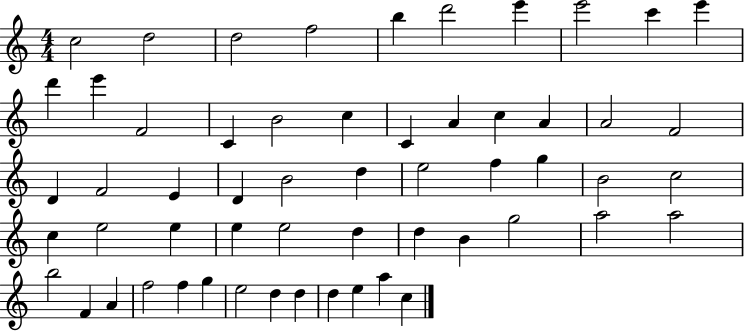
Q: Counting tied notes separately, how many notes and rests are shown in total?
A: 57